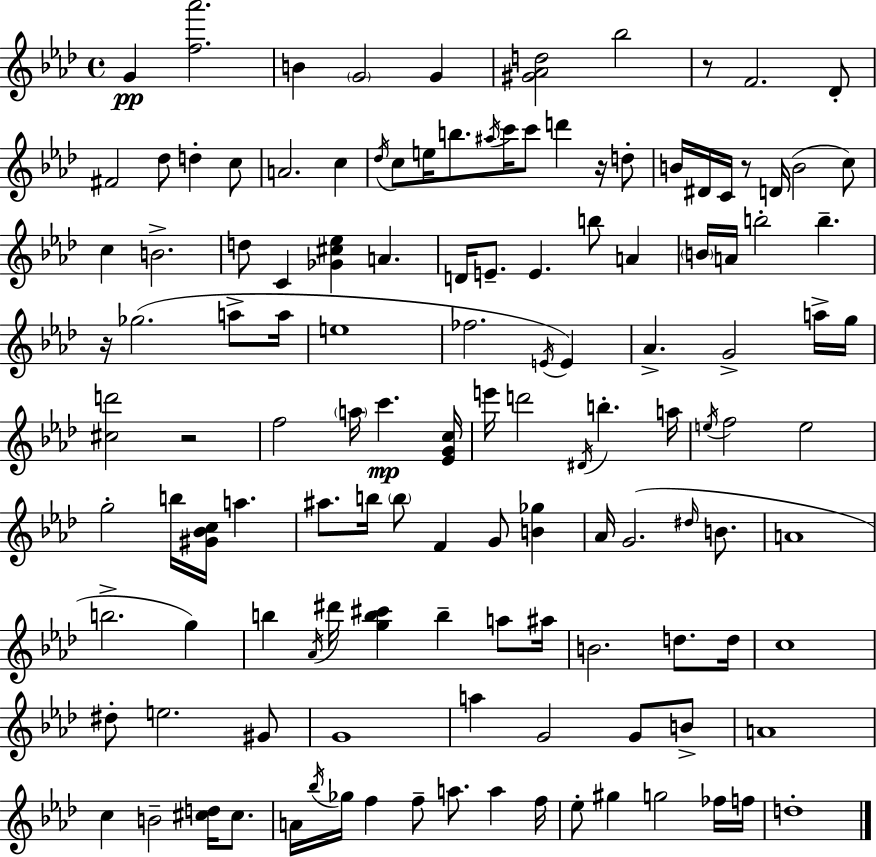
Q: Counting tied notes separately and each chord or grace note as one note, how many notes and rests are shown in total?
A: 129